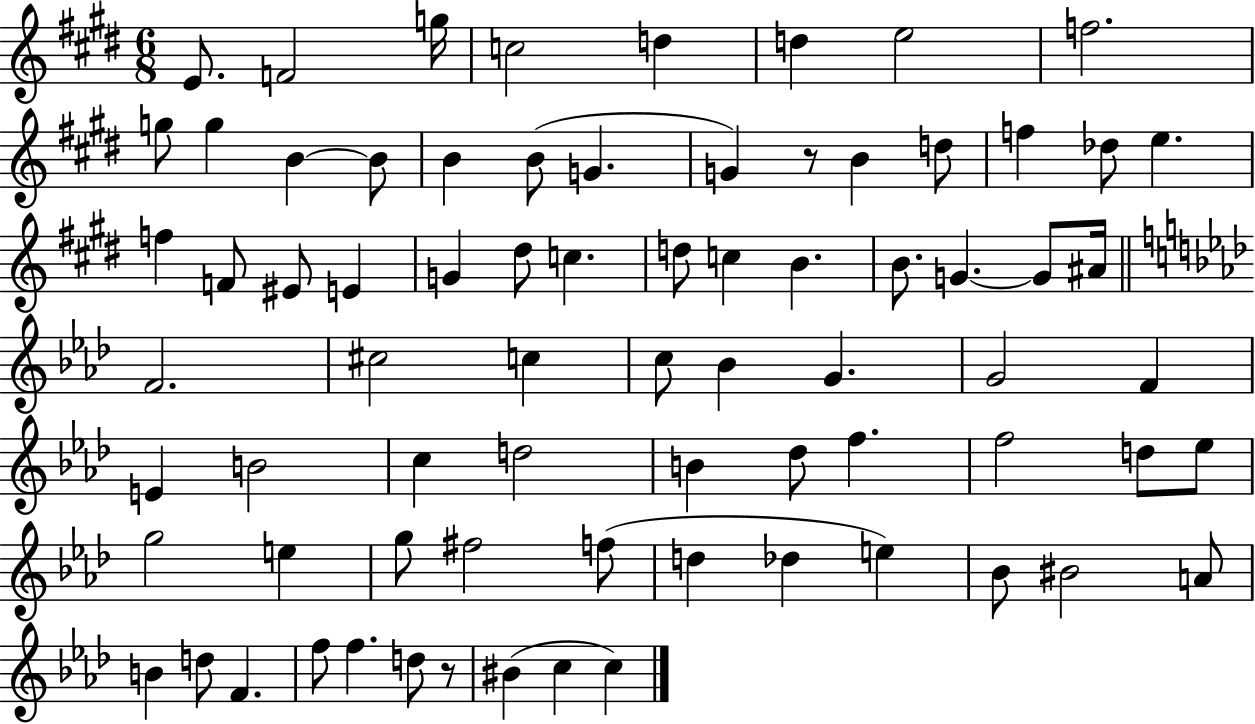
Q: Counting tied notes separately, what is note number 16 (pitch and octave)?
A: G4